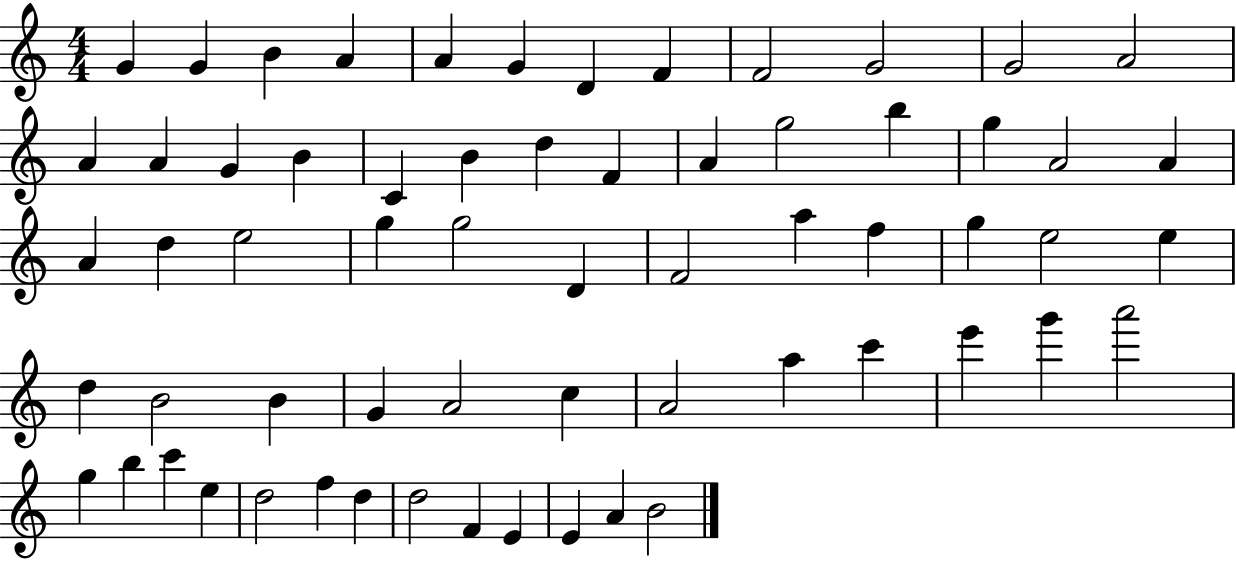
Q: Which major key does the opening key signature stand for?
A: C major